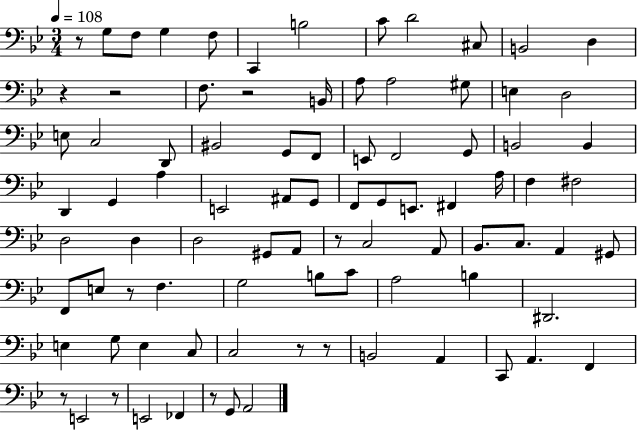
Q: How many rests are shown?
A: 11